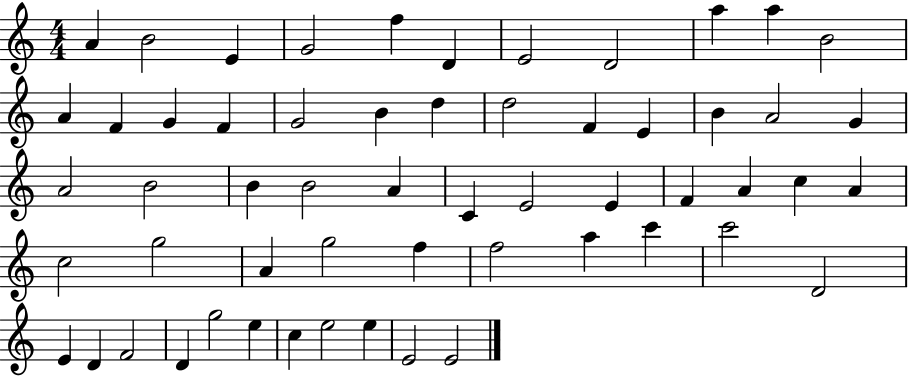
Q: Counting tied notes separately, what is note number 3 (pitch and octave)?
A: E4